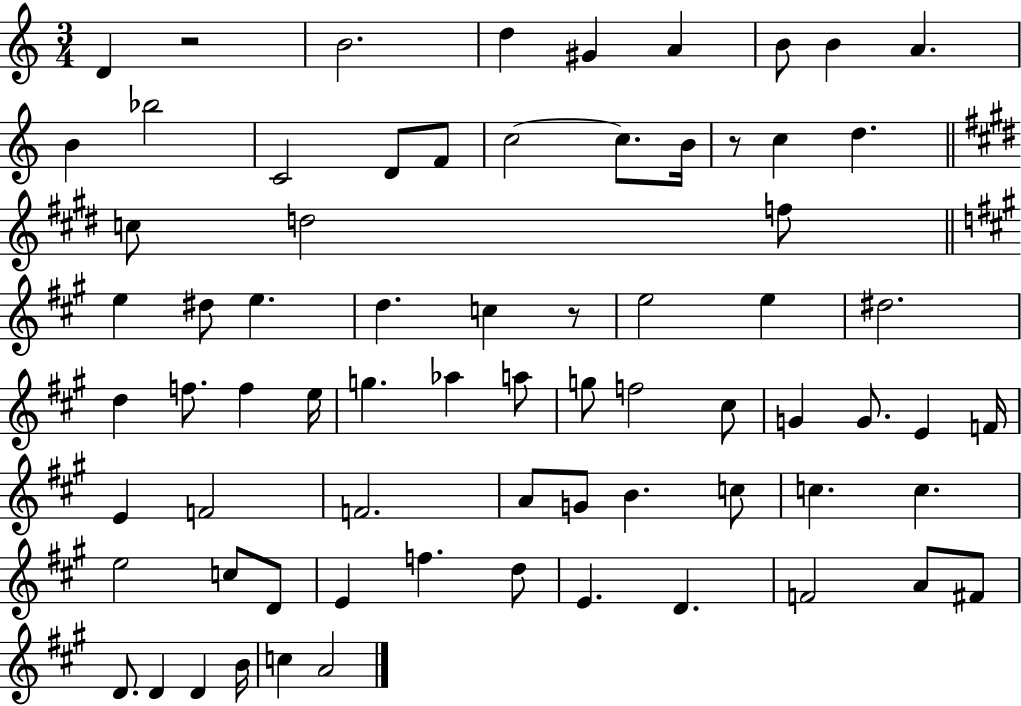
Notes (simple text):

D4/q R/h B4/h. D5/q G#4/q A4/q B4/e B4/q A4/q. B4/q Bb5/h C4/h D4/e F4/e C5/h C5/e. B4/s R/e C5/q D5/q. C5/e D5/h F5/e E5/q D#5/e E5/q. D5/q. C5/q R/e E5/h E5/q D#5/h. D5/q F5/e. F5/q E5/s G5/q. Ab5/q A5/e G5/e F5/h C#5/e G4/q G4/e. E4/q F4/s E4/q F4/h F4/h. A4/e G4/e B4/q. C5/e C5/q. C5/q. E5/h C5/e D4/e E4/q F5/q. D5/e E4/q. D4/q. F4/h A4/e F#4/e D4/e. D4/q D4/q B4/s C5/q A4/h